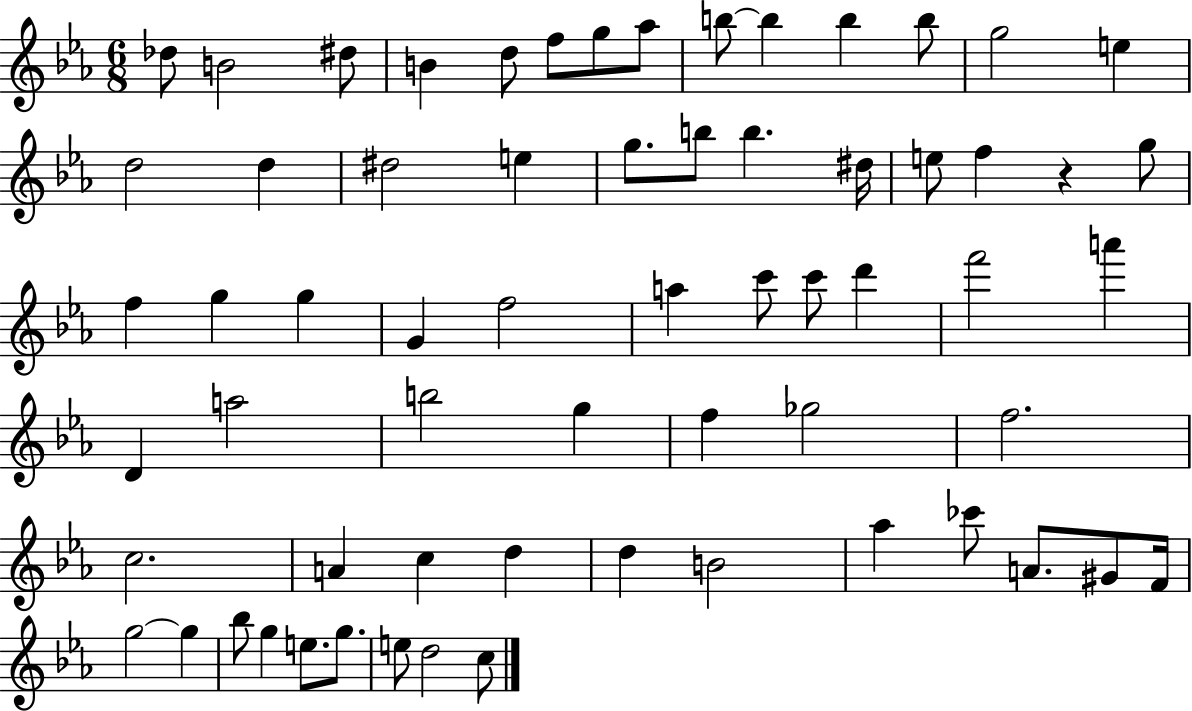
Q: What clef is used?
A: treble